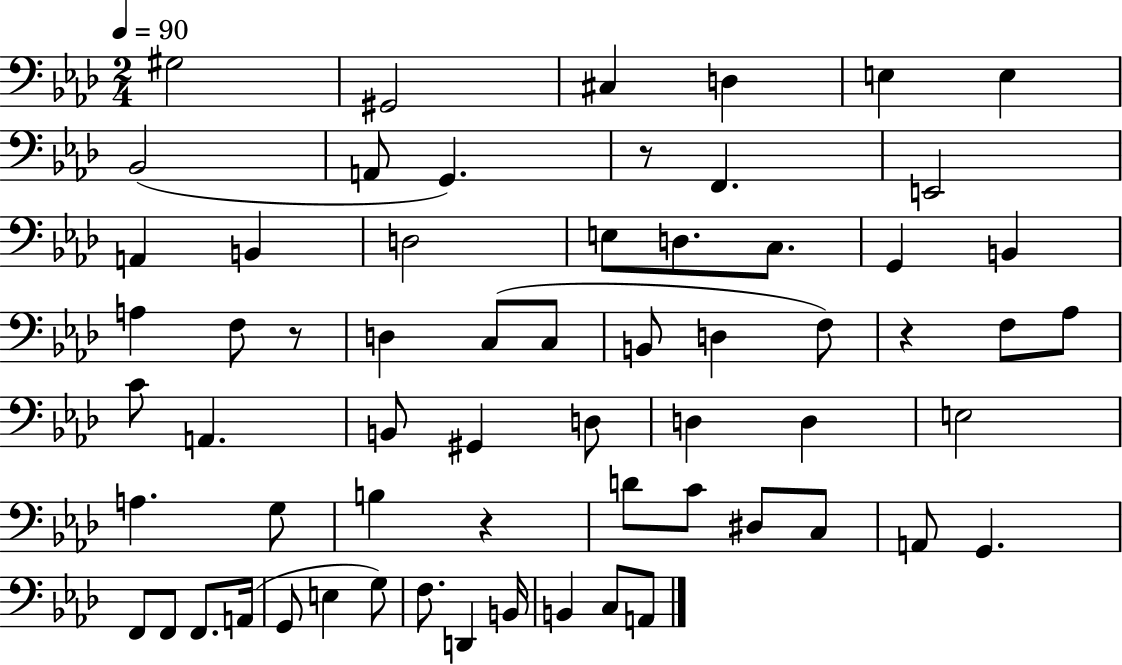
X:1
T:
M:2/4
L:1/8
Q:1/4=90
K:Ab clef=bass
^G,4 | ^G,,4 | ^C,2 =D,2 | =E,2 =E,2 |
(B,,4 | =A,, G,,3) | z F,,3 | =E,,4 |
=A,,2 =B,,2 | =D,4 | =E, =D,3/2 C,3/2 | G,,2 =B,,2 |
=A,2 F, z | =D,2 (C, C, | =B,, =D,2 F,) | z2 F, A, |
C =A,,3 | =B,, ^G,,2 =D, | =D,2 =D,2 | =E,4 |
=A,3 G, | =B,2 z2 | =D C ^D, C, | =A,, G,,3 |
F,, F,, F,,3/2 (=A,,/2 | G,, =E,2 G,) | F,3/2 =D,,2 =B,,/2 | =B,,2 C, =A,, |]